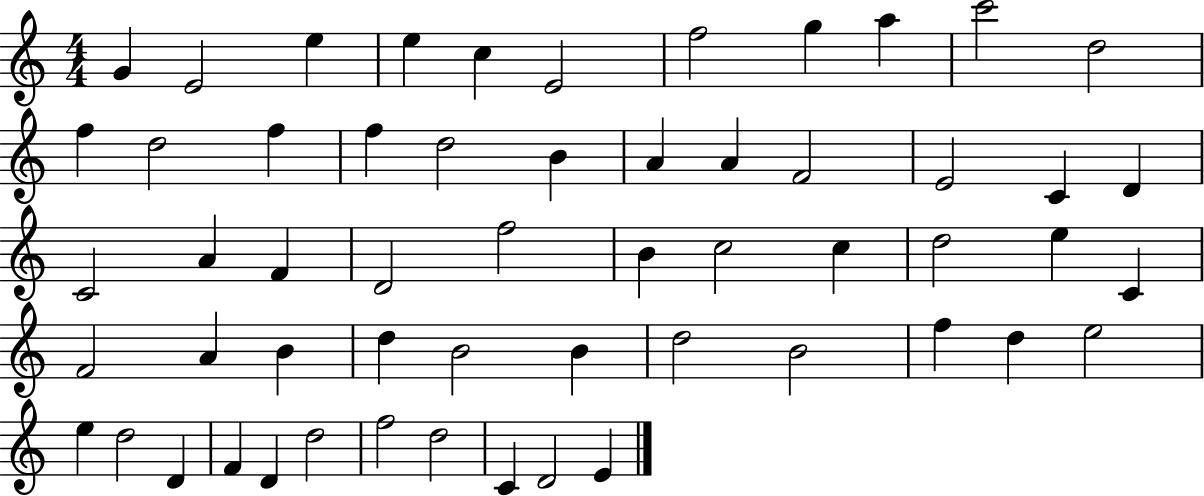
X:1
T:
M:4/4
L:1/8
K:C
G2 E4 e2 | e2 c2 E4 | f4 g2 a2 | c'4 d4 |
f2 d4 f2 | f2 d4 B2 | A2 A2 F4 | E4 C2 D2 |
C4 A2 F2 | D4 f4 | B2 c4 c2 | d4 e2 C2 |
F4 A2 B2 | d2 B4 B2 | d4 B4 | f2 d2 e4 |
e2 d4 D2 | F2 D2 d4 | f4 d4 | C2 D4 E2 |]